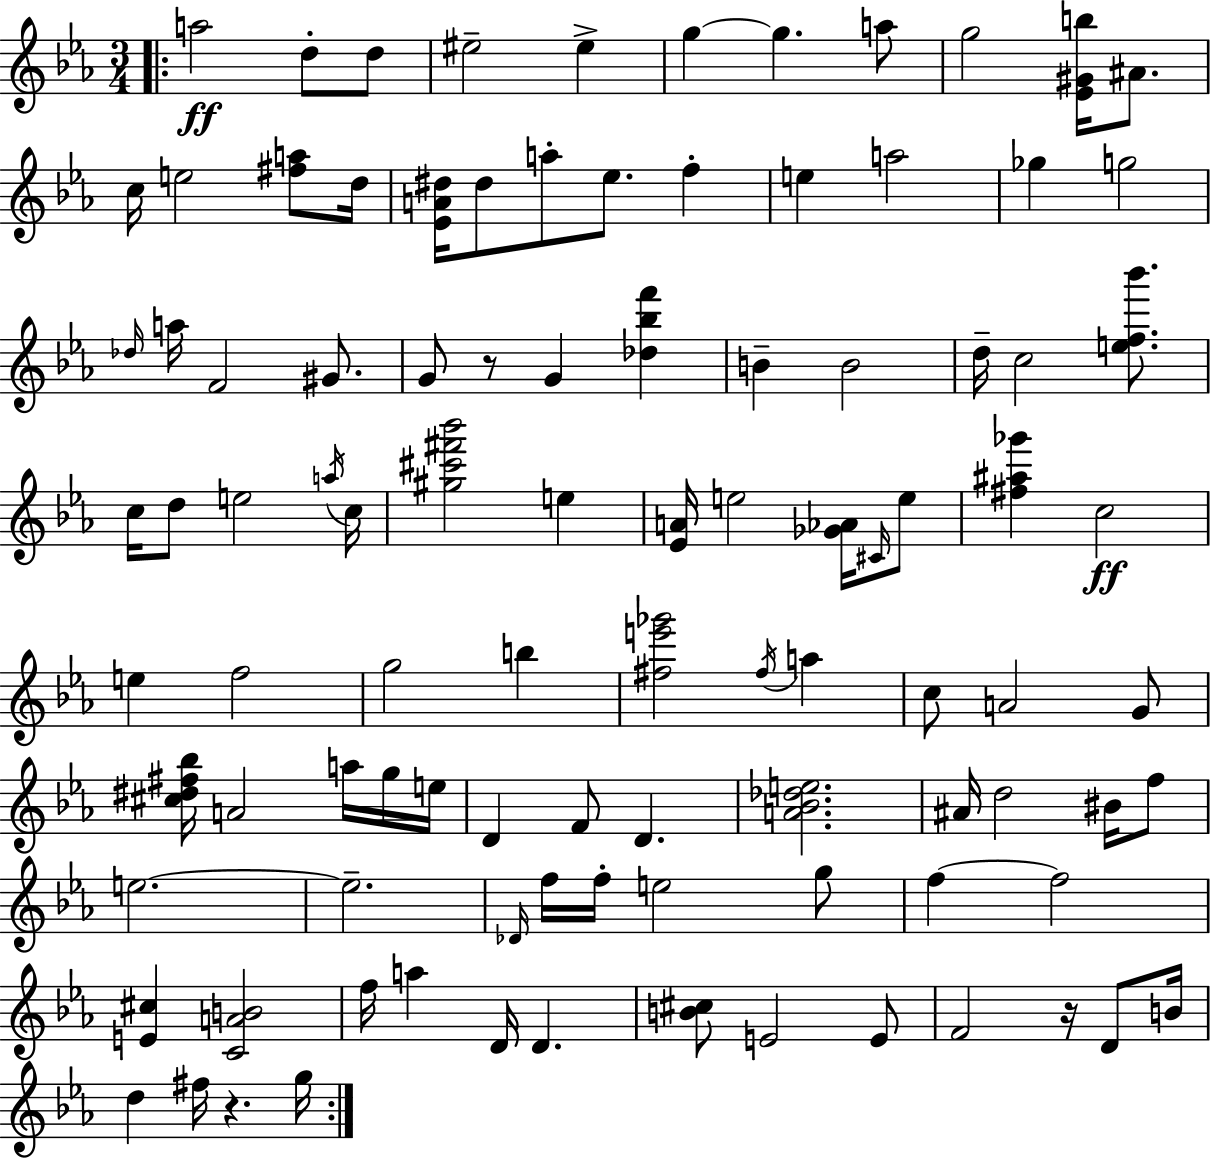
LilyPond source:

{
  \clef treble
  \numericTimeSignature
  \time 3/4
  \key ees \major
  \repeat volta 2 { \bar ".|:" a''2\ff d''8-. d''8 | eis''2-- eis''4-> | g''4~ g''4. a''8 | g''2 <ees' gis' b''>16 ais'8. | \break c''16 e''2 <fis'' a''>8 d''16 | <ees' a' dis''>16 dis''8 a''8-. ees''8. f''4-. | e''4 a''2 | ges''4 g''2 | \break \grace { des''16 } a''16 f'2 gis'8. | g'8 r8 g'4 <des'' bes'' f'''>4 | b'4-- b'2 | d''16-- c''2 <e'' f'' bes'''>8. | \break c''16 d''8 e''2 \acciaccatura { a''16 } c''16 | <gis'' cis''' fis''' bes'''>2 e''4 | <ees' a'>16 e''2 <ges' aes'>16 \grace { cis'16 } e''8 | <fis'' ais'' ges'''>4 c''2\ff | \break e''4 f''2 | g''2 b''4 | <fis'' e''' ges'''>2 \acciaccatura { fis''16 } a''4 | c''8 a'2 g'8 | \break <cis'' dis'' fis'' bes''>16 a'2 a''16 g''16 e''16 | d'4 f'8 d'4. | <a' bes' des'' e''>2. | ais'16 d''2 bis'16 f''8 | \break e''2.~ | e''2.-- | \grace { des'16 } f''16 f''16-. e''2 g''8 | f''4~ f''2 | \break <e' cis''>4 <c' a' b'>2 | f''16 a''4 d'16 d'4. | <b' cis''>8 e'2 e'8 | f'2 r16 d'8 b'16 | \break d''4 fis''16 r4. g''16 | }
}